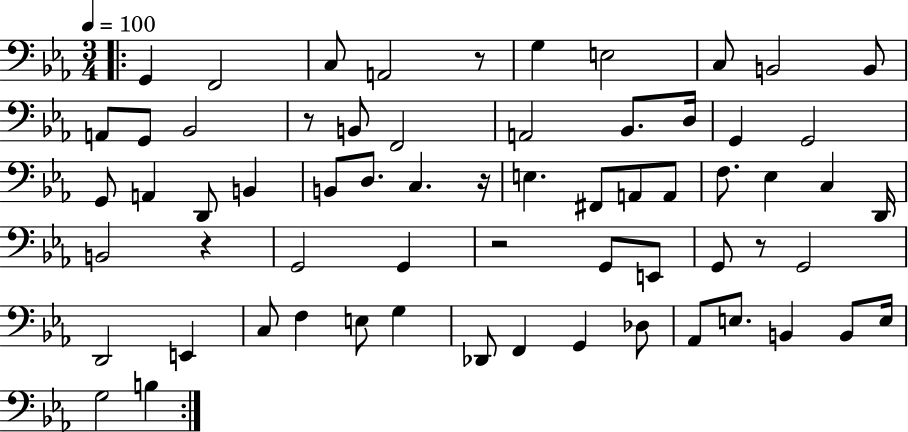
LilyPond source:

{
  \clef bass
  \numericTimeSignature
  \time 3/4
  \key ees \major
  \tempo 4 = 100
  \repeat volta 2 { \bar ".|:" g,4 f,2 | c8 a,2 r8 | g4 e2 | c8 b,2 b,8 | \break a,8 g,8 bes,2 | r8 b,8 f,2 | a,2 bes,8. d16 | g,4 g,2 | \break g,8 a,4 d,8 b,4 | b,8 d8. c4. r16 | e4. fis,8 a,8 a,8 | f8. ees4 c4 d,16 | \break b,2 r4 | g,2 g,4 | r2 g,8 e,8 | g,8 r8 g,2 | \break d,2 e,4 | c8 f4 e8 g4 | des,8 f,4 g,4 des8 | aes,8 e8. b,4 b,8 e16 | \break g2 b4 | }
}